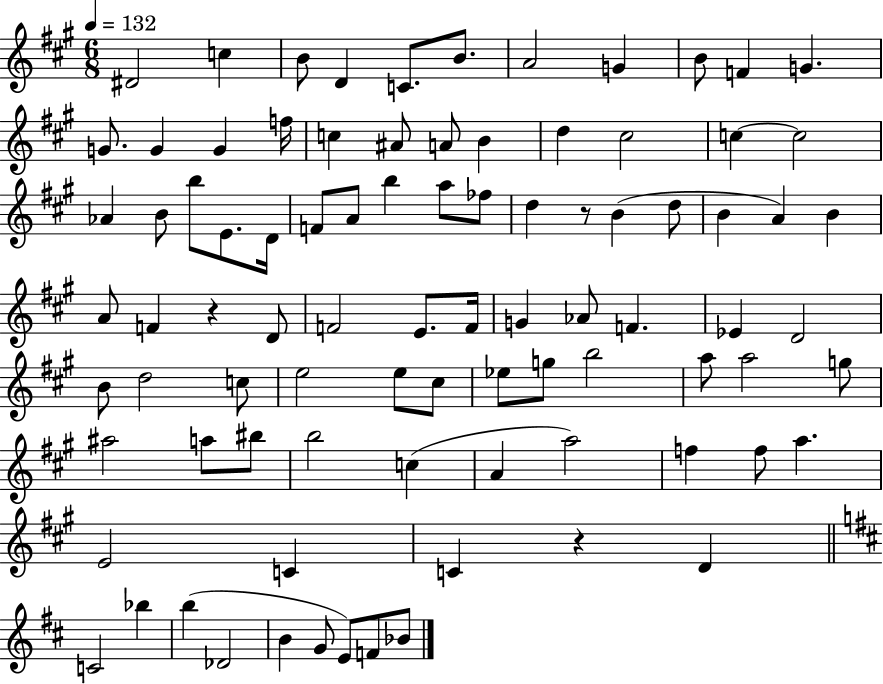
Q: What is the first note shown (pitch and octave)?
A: D#4